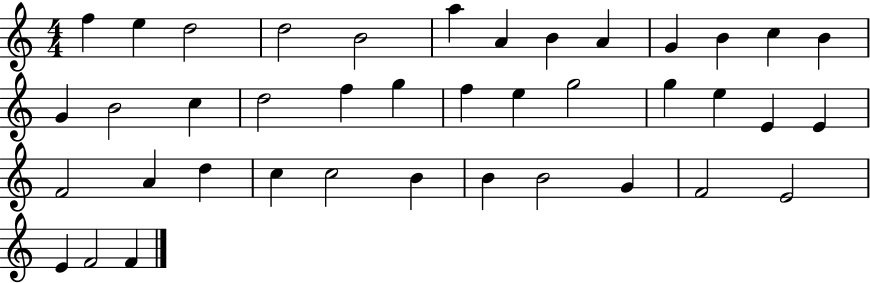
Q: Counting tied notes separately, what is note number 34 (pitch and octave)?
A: B4